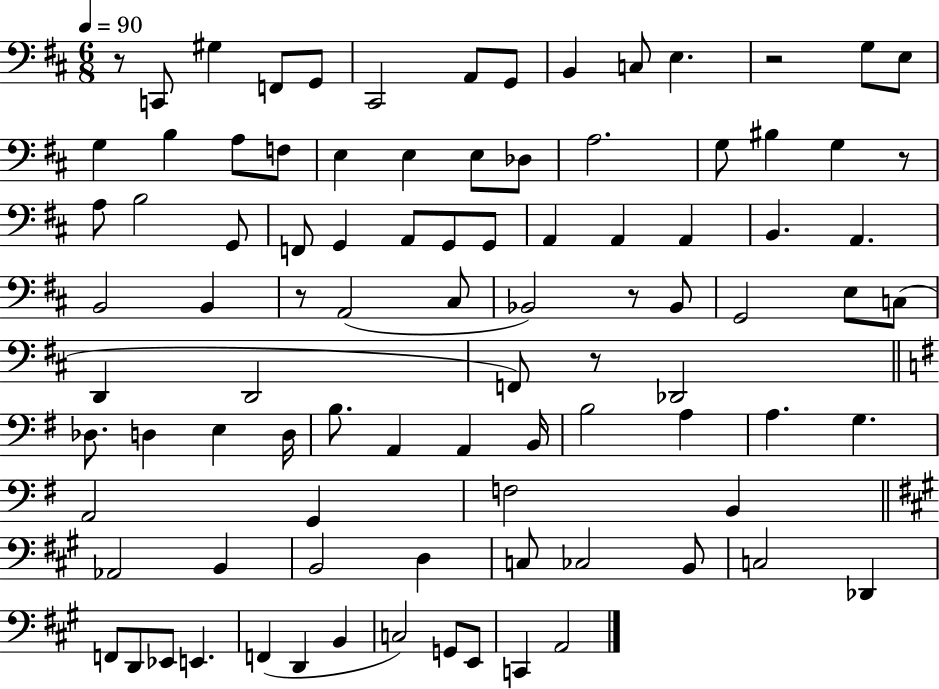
X:1
T:
M:6/8
L:1/8
Q:1/4=90
K:D clef=bass
z =C,, ^G,2 =F,, =G,, | C,,4 A,, G,, | B,,2 =C, E,3 | z4 G, E, |
G,2 B,2 A, =F, | E,2 E,2 E, _D, | A,6 | G, ^B,2 G,2 z |
A, B,4 G,, | =F,, G,,2 A,, G,, G,, | A,,2 A,,2 A,,2 | B,,3 A,,3 |
B,,4 B,,2 | z (A,,4 C, | _B,,4) z _B,, | G,,4 E, (=C, |
D,,2 D,,4 | =F,,) z _D,,4 ||
K:Em clef=bass
_D,3/2 =D,2 E,2 =D,/2 | B,3/2 A,,2 A,,2 B,,/2 | B,4 A,2 | A,3 G,3 |
A,,4 G,,2 | =F,4 B,,2 ||
K:A clef=bass
_A,,4 B,,2 | B,,4 D,2 | =C, _C,4 B,, | =C,4 _D,,2 |
=F,, D,, _E,, =E,,3 | (=F,,2 D,,2 B,,2 | =C,4) =G,, E,, | =C,,2 A,,4 |]